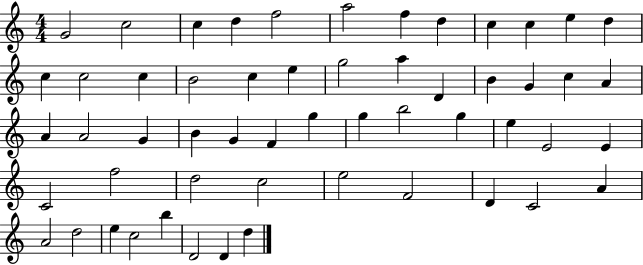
X:1
T:
M:4/4
L:1/8
K:C
G4 c4 | c2 d2 f4 | a4 f2 d2 | c2 c2 e2 d2 |
c2 c4 c2 | B4 c2 e2 | g4 a2 D2 | B2 G2 c2 A2 |
A2 A4 G2 | B2 G2 F2 g2 | g2 b4 g2 | e2 E4 E2 |
C4 f4 | d4 c4 | e4 F4 | D2 C4 A2 |
A4 d4 | e2 c4 b2 | D4 D2 d2 |]